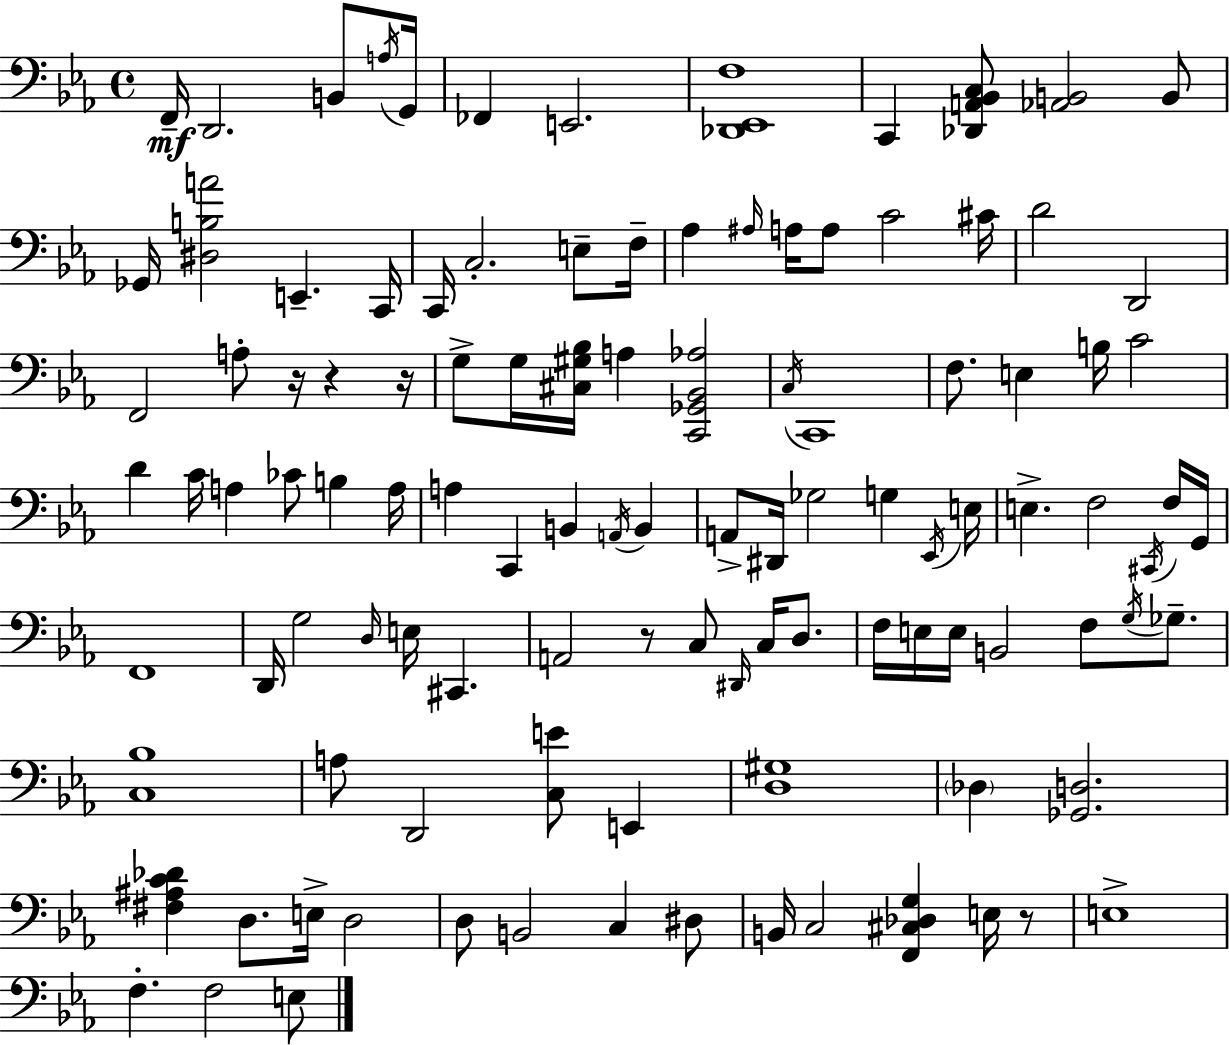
X:1
T:
M:C
L:1/8
K:Cm clef=bass
!mf!!tenuto!F,,/2 D,,6 =B,, {/=A,/2} G,,/2 | _F,,2 =E,,6 | [_D,,E,,F,]8 | C,,2 [_D,,=A,,B,,C,] [_A,,=B,,]4 =B,, |
_G,,/2 [^D,=B,=A]4 !tenuto!=E,,3 C,,/2 | C,,/2 .C,6 !tenuto!=E, !tenuto!F,/2 | A,2 {^A,/2} =A,/2 =A, C4 ^C/2 | D4 D,,4 |
F,,4 .=A, z/2 z2 z/2 | !accent!G, G,/2 [^C,^G,B,]/2 =A,2 [=C,,_G,,B,,_A,]4 | {/C,/2} C,,8 | F,3/2 =E,2 =B,/2 C4 |
D2 C/2 =A,2 _C =B,2 =A,/2 | =A,2 C,,2 =B,,2 {/=A,,/2} =B,,2 | !accent!=A,, ^D,,/2 _G,4 =G,2 {/E,,/2} =E,/2 | !accent!=E,3 F,4 {/^C,,/2} F,/2 G,,/2 |
F,,8 | D,,/2 G,4 {D,/2} =E,/2 ^C,,3 | =A,,4 z C, {^D,,/2} C,/2 =D,3/2 | F,/2 =E,/2 =E,/2 =B,,4 F, {/G,/2} !tenuto!_G,3/2 |
[C,B,]8 | =A, D,,4 [C,=E] =E,,2 | [D,^G,]8 | _D,2 [_G,,=D,]6 |
[^F,^A,C_D]2 =D,3/2 !accent!=E,/2 =D,4 | D, =B,,4 C,2 ^D, | =B,,/2 C,4 [F,,^C,_D,G,]2 =E,/2 z | !accent!=E,8 |
.F,3 F,4 =E, |]